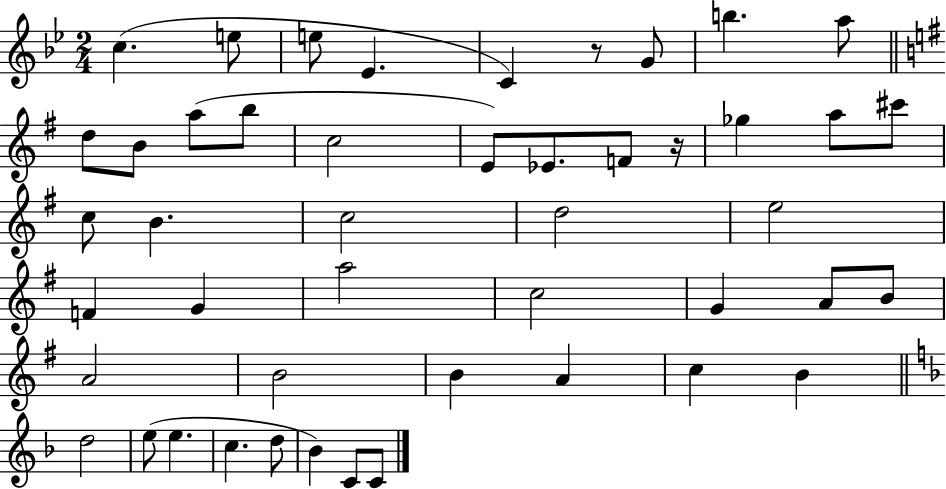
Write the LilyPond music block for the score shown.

{
  \clef treble
  \numericTimeSignature
  \time 2/4
  \key bes \major
  c''4.( e''8 | e''8 ees'4. | c'4) r8 g'8 | b''4. a''8 | \break \bar "||" \break \key g \major d''8 b'8 a''8( b''8 | c''2 | e'8) ees'8. f'8 r16 | ges''4 a''8 cis'''8 | \break c''8 b'4. | c''2 | d''2 | e''2 | \break f'4 g'4 | a''2 | c''2 | g'4 a'8 b'8 | \break a'2 | b'2 | b'4 a'4 | c''4 b'4 | \break \bar "||" \break \key f \major d''2 | e''8( e''4. | c''4. d''8 | bes'4) c'8 c'8 | \break \bar "|."
}